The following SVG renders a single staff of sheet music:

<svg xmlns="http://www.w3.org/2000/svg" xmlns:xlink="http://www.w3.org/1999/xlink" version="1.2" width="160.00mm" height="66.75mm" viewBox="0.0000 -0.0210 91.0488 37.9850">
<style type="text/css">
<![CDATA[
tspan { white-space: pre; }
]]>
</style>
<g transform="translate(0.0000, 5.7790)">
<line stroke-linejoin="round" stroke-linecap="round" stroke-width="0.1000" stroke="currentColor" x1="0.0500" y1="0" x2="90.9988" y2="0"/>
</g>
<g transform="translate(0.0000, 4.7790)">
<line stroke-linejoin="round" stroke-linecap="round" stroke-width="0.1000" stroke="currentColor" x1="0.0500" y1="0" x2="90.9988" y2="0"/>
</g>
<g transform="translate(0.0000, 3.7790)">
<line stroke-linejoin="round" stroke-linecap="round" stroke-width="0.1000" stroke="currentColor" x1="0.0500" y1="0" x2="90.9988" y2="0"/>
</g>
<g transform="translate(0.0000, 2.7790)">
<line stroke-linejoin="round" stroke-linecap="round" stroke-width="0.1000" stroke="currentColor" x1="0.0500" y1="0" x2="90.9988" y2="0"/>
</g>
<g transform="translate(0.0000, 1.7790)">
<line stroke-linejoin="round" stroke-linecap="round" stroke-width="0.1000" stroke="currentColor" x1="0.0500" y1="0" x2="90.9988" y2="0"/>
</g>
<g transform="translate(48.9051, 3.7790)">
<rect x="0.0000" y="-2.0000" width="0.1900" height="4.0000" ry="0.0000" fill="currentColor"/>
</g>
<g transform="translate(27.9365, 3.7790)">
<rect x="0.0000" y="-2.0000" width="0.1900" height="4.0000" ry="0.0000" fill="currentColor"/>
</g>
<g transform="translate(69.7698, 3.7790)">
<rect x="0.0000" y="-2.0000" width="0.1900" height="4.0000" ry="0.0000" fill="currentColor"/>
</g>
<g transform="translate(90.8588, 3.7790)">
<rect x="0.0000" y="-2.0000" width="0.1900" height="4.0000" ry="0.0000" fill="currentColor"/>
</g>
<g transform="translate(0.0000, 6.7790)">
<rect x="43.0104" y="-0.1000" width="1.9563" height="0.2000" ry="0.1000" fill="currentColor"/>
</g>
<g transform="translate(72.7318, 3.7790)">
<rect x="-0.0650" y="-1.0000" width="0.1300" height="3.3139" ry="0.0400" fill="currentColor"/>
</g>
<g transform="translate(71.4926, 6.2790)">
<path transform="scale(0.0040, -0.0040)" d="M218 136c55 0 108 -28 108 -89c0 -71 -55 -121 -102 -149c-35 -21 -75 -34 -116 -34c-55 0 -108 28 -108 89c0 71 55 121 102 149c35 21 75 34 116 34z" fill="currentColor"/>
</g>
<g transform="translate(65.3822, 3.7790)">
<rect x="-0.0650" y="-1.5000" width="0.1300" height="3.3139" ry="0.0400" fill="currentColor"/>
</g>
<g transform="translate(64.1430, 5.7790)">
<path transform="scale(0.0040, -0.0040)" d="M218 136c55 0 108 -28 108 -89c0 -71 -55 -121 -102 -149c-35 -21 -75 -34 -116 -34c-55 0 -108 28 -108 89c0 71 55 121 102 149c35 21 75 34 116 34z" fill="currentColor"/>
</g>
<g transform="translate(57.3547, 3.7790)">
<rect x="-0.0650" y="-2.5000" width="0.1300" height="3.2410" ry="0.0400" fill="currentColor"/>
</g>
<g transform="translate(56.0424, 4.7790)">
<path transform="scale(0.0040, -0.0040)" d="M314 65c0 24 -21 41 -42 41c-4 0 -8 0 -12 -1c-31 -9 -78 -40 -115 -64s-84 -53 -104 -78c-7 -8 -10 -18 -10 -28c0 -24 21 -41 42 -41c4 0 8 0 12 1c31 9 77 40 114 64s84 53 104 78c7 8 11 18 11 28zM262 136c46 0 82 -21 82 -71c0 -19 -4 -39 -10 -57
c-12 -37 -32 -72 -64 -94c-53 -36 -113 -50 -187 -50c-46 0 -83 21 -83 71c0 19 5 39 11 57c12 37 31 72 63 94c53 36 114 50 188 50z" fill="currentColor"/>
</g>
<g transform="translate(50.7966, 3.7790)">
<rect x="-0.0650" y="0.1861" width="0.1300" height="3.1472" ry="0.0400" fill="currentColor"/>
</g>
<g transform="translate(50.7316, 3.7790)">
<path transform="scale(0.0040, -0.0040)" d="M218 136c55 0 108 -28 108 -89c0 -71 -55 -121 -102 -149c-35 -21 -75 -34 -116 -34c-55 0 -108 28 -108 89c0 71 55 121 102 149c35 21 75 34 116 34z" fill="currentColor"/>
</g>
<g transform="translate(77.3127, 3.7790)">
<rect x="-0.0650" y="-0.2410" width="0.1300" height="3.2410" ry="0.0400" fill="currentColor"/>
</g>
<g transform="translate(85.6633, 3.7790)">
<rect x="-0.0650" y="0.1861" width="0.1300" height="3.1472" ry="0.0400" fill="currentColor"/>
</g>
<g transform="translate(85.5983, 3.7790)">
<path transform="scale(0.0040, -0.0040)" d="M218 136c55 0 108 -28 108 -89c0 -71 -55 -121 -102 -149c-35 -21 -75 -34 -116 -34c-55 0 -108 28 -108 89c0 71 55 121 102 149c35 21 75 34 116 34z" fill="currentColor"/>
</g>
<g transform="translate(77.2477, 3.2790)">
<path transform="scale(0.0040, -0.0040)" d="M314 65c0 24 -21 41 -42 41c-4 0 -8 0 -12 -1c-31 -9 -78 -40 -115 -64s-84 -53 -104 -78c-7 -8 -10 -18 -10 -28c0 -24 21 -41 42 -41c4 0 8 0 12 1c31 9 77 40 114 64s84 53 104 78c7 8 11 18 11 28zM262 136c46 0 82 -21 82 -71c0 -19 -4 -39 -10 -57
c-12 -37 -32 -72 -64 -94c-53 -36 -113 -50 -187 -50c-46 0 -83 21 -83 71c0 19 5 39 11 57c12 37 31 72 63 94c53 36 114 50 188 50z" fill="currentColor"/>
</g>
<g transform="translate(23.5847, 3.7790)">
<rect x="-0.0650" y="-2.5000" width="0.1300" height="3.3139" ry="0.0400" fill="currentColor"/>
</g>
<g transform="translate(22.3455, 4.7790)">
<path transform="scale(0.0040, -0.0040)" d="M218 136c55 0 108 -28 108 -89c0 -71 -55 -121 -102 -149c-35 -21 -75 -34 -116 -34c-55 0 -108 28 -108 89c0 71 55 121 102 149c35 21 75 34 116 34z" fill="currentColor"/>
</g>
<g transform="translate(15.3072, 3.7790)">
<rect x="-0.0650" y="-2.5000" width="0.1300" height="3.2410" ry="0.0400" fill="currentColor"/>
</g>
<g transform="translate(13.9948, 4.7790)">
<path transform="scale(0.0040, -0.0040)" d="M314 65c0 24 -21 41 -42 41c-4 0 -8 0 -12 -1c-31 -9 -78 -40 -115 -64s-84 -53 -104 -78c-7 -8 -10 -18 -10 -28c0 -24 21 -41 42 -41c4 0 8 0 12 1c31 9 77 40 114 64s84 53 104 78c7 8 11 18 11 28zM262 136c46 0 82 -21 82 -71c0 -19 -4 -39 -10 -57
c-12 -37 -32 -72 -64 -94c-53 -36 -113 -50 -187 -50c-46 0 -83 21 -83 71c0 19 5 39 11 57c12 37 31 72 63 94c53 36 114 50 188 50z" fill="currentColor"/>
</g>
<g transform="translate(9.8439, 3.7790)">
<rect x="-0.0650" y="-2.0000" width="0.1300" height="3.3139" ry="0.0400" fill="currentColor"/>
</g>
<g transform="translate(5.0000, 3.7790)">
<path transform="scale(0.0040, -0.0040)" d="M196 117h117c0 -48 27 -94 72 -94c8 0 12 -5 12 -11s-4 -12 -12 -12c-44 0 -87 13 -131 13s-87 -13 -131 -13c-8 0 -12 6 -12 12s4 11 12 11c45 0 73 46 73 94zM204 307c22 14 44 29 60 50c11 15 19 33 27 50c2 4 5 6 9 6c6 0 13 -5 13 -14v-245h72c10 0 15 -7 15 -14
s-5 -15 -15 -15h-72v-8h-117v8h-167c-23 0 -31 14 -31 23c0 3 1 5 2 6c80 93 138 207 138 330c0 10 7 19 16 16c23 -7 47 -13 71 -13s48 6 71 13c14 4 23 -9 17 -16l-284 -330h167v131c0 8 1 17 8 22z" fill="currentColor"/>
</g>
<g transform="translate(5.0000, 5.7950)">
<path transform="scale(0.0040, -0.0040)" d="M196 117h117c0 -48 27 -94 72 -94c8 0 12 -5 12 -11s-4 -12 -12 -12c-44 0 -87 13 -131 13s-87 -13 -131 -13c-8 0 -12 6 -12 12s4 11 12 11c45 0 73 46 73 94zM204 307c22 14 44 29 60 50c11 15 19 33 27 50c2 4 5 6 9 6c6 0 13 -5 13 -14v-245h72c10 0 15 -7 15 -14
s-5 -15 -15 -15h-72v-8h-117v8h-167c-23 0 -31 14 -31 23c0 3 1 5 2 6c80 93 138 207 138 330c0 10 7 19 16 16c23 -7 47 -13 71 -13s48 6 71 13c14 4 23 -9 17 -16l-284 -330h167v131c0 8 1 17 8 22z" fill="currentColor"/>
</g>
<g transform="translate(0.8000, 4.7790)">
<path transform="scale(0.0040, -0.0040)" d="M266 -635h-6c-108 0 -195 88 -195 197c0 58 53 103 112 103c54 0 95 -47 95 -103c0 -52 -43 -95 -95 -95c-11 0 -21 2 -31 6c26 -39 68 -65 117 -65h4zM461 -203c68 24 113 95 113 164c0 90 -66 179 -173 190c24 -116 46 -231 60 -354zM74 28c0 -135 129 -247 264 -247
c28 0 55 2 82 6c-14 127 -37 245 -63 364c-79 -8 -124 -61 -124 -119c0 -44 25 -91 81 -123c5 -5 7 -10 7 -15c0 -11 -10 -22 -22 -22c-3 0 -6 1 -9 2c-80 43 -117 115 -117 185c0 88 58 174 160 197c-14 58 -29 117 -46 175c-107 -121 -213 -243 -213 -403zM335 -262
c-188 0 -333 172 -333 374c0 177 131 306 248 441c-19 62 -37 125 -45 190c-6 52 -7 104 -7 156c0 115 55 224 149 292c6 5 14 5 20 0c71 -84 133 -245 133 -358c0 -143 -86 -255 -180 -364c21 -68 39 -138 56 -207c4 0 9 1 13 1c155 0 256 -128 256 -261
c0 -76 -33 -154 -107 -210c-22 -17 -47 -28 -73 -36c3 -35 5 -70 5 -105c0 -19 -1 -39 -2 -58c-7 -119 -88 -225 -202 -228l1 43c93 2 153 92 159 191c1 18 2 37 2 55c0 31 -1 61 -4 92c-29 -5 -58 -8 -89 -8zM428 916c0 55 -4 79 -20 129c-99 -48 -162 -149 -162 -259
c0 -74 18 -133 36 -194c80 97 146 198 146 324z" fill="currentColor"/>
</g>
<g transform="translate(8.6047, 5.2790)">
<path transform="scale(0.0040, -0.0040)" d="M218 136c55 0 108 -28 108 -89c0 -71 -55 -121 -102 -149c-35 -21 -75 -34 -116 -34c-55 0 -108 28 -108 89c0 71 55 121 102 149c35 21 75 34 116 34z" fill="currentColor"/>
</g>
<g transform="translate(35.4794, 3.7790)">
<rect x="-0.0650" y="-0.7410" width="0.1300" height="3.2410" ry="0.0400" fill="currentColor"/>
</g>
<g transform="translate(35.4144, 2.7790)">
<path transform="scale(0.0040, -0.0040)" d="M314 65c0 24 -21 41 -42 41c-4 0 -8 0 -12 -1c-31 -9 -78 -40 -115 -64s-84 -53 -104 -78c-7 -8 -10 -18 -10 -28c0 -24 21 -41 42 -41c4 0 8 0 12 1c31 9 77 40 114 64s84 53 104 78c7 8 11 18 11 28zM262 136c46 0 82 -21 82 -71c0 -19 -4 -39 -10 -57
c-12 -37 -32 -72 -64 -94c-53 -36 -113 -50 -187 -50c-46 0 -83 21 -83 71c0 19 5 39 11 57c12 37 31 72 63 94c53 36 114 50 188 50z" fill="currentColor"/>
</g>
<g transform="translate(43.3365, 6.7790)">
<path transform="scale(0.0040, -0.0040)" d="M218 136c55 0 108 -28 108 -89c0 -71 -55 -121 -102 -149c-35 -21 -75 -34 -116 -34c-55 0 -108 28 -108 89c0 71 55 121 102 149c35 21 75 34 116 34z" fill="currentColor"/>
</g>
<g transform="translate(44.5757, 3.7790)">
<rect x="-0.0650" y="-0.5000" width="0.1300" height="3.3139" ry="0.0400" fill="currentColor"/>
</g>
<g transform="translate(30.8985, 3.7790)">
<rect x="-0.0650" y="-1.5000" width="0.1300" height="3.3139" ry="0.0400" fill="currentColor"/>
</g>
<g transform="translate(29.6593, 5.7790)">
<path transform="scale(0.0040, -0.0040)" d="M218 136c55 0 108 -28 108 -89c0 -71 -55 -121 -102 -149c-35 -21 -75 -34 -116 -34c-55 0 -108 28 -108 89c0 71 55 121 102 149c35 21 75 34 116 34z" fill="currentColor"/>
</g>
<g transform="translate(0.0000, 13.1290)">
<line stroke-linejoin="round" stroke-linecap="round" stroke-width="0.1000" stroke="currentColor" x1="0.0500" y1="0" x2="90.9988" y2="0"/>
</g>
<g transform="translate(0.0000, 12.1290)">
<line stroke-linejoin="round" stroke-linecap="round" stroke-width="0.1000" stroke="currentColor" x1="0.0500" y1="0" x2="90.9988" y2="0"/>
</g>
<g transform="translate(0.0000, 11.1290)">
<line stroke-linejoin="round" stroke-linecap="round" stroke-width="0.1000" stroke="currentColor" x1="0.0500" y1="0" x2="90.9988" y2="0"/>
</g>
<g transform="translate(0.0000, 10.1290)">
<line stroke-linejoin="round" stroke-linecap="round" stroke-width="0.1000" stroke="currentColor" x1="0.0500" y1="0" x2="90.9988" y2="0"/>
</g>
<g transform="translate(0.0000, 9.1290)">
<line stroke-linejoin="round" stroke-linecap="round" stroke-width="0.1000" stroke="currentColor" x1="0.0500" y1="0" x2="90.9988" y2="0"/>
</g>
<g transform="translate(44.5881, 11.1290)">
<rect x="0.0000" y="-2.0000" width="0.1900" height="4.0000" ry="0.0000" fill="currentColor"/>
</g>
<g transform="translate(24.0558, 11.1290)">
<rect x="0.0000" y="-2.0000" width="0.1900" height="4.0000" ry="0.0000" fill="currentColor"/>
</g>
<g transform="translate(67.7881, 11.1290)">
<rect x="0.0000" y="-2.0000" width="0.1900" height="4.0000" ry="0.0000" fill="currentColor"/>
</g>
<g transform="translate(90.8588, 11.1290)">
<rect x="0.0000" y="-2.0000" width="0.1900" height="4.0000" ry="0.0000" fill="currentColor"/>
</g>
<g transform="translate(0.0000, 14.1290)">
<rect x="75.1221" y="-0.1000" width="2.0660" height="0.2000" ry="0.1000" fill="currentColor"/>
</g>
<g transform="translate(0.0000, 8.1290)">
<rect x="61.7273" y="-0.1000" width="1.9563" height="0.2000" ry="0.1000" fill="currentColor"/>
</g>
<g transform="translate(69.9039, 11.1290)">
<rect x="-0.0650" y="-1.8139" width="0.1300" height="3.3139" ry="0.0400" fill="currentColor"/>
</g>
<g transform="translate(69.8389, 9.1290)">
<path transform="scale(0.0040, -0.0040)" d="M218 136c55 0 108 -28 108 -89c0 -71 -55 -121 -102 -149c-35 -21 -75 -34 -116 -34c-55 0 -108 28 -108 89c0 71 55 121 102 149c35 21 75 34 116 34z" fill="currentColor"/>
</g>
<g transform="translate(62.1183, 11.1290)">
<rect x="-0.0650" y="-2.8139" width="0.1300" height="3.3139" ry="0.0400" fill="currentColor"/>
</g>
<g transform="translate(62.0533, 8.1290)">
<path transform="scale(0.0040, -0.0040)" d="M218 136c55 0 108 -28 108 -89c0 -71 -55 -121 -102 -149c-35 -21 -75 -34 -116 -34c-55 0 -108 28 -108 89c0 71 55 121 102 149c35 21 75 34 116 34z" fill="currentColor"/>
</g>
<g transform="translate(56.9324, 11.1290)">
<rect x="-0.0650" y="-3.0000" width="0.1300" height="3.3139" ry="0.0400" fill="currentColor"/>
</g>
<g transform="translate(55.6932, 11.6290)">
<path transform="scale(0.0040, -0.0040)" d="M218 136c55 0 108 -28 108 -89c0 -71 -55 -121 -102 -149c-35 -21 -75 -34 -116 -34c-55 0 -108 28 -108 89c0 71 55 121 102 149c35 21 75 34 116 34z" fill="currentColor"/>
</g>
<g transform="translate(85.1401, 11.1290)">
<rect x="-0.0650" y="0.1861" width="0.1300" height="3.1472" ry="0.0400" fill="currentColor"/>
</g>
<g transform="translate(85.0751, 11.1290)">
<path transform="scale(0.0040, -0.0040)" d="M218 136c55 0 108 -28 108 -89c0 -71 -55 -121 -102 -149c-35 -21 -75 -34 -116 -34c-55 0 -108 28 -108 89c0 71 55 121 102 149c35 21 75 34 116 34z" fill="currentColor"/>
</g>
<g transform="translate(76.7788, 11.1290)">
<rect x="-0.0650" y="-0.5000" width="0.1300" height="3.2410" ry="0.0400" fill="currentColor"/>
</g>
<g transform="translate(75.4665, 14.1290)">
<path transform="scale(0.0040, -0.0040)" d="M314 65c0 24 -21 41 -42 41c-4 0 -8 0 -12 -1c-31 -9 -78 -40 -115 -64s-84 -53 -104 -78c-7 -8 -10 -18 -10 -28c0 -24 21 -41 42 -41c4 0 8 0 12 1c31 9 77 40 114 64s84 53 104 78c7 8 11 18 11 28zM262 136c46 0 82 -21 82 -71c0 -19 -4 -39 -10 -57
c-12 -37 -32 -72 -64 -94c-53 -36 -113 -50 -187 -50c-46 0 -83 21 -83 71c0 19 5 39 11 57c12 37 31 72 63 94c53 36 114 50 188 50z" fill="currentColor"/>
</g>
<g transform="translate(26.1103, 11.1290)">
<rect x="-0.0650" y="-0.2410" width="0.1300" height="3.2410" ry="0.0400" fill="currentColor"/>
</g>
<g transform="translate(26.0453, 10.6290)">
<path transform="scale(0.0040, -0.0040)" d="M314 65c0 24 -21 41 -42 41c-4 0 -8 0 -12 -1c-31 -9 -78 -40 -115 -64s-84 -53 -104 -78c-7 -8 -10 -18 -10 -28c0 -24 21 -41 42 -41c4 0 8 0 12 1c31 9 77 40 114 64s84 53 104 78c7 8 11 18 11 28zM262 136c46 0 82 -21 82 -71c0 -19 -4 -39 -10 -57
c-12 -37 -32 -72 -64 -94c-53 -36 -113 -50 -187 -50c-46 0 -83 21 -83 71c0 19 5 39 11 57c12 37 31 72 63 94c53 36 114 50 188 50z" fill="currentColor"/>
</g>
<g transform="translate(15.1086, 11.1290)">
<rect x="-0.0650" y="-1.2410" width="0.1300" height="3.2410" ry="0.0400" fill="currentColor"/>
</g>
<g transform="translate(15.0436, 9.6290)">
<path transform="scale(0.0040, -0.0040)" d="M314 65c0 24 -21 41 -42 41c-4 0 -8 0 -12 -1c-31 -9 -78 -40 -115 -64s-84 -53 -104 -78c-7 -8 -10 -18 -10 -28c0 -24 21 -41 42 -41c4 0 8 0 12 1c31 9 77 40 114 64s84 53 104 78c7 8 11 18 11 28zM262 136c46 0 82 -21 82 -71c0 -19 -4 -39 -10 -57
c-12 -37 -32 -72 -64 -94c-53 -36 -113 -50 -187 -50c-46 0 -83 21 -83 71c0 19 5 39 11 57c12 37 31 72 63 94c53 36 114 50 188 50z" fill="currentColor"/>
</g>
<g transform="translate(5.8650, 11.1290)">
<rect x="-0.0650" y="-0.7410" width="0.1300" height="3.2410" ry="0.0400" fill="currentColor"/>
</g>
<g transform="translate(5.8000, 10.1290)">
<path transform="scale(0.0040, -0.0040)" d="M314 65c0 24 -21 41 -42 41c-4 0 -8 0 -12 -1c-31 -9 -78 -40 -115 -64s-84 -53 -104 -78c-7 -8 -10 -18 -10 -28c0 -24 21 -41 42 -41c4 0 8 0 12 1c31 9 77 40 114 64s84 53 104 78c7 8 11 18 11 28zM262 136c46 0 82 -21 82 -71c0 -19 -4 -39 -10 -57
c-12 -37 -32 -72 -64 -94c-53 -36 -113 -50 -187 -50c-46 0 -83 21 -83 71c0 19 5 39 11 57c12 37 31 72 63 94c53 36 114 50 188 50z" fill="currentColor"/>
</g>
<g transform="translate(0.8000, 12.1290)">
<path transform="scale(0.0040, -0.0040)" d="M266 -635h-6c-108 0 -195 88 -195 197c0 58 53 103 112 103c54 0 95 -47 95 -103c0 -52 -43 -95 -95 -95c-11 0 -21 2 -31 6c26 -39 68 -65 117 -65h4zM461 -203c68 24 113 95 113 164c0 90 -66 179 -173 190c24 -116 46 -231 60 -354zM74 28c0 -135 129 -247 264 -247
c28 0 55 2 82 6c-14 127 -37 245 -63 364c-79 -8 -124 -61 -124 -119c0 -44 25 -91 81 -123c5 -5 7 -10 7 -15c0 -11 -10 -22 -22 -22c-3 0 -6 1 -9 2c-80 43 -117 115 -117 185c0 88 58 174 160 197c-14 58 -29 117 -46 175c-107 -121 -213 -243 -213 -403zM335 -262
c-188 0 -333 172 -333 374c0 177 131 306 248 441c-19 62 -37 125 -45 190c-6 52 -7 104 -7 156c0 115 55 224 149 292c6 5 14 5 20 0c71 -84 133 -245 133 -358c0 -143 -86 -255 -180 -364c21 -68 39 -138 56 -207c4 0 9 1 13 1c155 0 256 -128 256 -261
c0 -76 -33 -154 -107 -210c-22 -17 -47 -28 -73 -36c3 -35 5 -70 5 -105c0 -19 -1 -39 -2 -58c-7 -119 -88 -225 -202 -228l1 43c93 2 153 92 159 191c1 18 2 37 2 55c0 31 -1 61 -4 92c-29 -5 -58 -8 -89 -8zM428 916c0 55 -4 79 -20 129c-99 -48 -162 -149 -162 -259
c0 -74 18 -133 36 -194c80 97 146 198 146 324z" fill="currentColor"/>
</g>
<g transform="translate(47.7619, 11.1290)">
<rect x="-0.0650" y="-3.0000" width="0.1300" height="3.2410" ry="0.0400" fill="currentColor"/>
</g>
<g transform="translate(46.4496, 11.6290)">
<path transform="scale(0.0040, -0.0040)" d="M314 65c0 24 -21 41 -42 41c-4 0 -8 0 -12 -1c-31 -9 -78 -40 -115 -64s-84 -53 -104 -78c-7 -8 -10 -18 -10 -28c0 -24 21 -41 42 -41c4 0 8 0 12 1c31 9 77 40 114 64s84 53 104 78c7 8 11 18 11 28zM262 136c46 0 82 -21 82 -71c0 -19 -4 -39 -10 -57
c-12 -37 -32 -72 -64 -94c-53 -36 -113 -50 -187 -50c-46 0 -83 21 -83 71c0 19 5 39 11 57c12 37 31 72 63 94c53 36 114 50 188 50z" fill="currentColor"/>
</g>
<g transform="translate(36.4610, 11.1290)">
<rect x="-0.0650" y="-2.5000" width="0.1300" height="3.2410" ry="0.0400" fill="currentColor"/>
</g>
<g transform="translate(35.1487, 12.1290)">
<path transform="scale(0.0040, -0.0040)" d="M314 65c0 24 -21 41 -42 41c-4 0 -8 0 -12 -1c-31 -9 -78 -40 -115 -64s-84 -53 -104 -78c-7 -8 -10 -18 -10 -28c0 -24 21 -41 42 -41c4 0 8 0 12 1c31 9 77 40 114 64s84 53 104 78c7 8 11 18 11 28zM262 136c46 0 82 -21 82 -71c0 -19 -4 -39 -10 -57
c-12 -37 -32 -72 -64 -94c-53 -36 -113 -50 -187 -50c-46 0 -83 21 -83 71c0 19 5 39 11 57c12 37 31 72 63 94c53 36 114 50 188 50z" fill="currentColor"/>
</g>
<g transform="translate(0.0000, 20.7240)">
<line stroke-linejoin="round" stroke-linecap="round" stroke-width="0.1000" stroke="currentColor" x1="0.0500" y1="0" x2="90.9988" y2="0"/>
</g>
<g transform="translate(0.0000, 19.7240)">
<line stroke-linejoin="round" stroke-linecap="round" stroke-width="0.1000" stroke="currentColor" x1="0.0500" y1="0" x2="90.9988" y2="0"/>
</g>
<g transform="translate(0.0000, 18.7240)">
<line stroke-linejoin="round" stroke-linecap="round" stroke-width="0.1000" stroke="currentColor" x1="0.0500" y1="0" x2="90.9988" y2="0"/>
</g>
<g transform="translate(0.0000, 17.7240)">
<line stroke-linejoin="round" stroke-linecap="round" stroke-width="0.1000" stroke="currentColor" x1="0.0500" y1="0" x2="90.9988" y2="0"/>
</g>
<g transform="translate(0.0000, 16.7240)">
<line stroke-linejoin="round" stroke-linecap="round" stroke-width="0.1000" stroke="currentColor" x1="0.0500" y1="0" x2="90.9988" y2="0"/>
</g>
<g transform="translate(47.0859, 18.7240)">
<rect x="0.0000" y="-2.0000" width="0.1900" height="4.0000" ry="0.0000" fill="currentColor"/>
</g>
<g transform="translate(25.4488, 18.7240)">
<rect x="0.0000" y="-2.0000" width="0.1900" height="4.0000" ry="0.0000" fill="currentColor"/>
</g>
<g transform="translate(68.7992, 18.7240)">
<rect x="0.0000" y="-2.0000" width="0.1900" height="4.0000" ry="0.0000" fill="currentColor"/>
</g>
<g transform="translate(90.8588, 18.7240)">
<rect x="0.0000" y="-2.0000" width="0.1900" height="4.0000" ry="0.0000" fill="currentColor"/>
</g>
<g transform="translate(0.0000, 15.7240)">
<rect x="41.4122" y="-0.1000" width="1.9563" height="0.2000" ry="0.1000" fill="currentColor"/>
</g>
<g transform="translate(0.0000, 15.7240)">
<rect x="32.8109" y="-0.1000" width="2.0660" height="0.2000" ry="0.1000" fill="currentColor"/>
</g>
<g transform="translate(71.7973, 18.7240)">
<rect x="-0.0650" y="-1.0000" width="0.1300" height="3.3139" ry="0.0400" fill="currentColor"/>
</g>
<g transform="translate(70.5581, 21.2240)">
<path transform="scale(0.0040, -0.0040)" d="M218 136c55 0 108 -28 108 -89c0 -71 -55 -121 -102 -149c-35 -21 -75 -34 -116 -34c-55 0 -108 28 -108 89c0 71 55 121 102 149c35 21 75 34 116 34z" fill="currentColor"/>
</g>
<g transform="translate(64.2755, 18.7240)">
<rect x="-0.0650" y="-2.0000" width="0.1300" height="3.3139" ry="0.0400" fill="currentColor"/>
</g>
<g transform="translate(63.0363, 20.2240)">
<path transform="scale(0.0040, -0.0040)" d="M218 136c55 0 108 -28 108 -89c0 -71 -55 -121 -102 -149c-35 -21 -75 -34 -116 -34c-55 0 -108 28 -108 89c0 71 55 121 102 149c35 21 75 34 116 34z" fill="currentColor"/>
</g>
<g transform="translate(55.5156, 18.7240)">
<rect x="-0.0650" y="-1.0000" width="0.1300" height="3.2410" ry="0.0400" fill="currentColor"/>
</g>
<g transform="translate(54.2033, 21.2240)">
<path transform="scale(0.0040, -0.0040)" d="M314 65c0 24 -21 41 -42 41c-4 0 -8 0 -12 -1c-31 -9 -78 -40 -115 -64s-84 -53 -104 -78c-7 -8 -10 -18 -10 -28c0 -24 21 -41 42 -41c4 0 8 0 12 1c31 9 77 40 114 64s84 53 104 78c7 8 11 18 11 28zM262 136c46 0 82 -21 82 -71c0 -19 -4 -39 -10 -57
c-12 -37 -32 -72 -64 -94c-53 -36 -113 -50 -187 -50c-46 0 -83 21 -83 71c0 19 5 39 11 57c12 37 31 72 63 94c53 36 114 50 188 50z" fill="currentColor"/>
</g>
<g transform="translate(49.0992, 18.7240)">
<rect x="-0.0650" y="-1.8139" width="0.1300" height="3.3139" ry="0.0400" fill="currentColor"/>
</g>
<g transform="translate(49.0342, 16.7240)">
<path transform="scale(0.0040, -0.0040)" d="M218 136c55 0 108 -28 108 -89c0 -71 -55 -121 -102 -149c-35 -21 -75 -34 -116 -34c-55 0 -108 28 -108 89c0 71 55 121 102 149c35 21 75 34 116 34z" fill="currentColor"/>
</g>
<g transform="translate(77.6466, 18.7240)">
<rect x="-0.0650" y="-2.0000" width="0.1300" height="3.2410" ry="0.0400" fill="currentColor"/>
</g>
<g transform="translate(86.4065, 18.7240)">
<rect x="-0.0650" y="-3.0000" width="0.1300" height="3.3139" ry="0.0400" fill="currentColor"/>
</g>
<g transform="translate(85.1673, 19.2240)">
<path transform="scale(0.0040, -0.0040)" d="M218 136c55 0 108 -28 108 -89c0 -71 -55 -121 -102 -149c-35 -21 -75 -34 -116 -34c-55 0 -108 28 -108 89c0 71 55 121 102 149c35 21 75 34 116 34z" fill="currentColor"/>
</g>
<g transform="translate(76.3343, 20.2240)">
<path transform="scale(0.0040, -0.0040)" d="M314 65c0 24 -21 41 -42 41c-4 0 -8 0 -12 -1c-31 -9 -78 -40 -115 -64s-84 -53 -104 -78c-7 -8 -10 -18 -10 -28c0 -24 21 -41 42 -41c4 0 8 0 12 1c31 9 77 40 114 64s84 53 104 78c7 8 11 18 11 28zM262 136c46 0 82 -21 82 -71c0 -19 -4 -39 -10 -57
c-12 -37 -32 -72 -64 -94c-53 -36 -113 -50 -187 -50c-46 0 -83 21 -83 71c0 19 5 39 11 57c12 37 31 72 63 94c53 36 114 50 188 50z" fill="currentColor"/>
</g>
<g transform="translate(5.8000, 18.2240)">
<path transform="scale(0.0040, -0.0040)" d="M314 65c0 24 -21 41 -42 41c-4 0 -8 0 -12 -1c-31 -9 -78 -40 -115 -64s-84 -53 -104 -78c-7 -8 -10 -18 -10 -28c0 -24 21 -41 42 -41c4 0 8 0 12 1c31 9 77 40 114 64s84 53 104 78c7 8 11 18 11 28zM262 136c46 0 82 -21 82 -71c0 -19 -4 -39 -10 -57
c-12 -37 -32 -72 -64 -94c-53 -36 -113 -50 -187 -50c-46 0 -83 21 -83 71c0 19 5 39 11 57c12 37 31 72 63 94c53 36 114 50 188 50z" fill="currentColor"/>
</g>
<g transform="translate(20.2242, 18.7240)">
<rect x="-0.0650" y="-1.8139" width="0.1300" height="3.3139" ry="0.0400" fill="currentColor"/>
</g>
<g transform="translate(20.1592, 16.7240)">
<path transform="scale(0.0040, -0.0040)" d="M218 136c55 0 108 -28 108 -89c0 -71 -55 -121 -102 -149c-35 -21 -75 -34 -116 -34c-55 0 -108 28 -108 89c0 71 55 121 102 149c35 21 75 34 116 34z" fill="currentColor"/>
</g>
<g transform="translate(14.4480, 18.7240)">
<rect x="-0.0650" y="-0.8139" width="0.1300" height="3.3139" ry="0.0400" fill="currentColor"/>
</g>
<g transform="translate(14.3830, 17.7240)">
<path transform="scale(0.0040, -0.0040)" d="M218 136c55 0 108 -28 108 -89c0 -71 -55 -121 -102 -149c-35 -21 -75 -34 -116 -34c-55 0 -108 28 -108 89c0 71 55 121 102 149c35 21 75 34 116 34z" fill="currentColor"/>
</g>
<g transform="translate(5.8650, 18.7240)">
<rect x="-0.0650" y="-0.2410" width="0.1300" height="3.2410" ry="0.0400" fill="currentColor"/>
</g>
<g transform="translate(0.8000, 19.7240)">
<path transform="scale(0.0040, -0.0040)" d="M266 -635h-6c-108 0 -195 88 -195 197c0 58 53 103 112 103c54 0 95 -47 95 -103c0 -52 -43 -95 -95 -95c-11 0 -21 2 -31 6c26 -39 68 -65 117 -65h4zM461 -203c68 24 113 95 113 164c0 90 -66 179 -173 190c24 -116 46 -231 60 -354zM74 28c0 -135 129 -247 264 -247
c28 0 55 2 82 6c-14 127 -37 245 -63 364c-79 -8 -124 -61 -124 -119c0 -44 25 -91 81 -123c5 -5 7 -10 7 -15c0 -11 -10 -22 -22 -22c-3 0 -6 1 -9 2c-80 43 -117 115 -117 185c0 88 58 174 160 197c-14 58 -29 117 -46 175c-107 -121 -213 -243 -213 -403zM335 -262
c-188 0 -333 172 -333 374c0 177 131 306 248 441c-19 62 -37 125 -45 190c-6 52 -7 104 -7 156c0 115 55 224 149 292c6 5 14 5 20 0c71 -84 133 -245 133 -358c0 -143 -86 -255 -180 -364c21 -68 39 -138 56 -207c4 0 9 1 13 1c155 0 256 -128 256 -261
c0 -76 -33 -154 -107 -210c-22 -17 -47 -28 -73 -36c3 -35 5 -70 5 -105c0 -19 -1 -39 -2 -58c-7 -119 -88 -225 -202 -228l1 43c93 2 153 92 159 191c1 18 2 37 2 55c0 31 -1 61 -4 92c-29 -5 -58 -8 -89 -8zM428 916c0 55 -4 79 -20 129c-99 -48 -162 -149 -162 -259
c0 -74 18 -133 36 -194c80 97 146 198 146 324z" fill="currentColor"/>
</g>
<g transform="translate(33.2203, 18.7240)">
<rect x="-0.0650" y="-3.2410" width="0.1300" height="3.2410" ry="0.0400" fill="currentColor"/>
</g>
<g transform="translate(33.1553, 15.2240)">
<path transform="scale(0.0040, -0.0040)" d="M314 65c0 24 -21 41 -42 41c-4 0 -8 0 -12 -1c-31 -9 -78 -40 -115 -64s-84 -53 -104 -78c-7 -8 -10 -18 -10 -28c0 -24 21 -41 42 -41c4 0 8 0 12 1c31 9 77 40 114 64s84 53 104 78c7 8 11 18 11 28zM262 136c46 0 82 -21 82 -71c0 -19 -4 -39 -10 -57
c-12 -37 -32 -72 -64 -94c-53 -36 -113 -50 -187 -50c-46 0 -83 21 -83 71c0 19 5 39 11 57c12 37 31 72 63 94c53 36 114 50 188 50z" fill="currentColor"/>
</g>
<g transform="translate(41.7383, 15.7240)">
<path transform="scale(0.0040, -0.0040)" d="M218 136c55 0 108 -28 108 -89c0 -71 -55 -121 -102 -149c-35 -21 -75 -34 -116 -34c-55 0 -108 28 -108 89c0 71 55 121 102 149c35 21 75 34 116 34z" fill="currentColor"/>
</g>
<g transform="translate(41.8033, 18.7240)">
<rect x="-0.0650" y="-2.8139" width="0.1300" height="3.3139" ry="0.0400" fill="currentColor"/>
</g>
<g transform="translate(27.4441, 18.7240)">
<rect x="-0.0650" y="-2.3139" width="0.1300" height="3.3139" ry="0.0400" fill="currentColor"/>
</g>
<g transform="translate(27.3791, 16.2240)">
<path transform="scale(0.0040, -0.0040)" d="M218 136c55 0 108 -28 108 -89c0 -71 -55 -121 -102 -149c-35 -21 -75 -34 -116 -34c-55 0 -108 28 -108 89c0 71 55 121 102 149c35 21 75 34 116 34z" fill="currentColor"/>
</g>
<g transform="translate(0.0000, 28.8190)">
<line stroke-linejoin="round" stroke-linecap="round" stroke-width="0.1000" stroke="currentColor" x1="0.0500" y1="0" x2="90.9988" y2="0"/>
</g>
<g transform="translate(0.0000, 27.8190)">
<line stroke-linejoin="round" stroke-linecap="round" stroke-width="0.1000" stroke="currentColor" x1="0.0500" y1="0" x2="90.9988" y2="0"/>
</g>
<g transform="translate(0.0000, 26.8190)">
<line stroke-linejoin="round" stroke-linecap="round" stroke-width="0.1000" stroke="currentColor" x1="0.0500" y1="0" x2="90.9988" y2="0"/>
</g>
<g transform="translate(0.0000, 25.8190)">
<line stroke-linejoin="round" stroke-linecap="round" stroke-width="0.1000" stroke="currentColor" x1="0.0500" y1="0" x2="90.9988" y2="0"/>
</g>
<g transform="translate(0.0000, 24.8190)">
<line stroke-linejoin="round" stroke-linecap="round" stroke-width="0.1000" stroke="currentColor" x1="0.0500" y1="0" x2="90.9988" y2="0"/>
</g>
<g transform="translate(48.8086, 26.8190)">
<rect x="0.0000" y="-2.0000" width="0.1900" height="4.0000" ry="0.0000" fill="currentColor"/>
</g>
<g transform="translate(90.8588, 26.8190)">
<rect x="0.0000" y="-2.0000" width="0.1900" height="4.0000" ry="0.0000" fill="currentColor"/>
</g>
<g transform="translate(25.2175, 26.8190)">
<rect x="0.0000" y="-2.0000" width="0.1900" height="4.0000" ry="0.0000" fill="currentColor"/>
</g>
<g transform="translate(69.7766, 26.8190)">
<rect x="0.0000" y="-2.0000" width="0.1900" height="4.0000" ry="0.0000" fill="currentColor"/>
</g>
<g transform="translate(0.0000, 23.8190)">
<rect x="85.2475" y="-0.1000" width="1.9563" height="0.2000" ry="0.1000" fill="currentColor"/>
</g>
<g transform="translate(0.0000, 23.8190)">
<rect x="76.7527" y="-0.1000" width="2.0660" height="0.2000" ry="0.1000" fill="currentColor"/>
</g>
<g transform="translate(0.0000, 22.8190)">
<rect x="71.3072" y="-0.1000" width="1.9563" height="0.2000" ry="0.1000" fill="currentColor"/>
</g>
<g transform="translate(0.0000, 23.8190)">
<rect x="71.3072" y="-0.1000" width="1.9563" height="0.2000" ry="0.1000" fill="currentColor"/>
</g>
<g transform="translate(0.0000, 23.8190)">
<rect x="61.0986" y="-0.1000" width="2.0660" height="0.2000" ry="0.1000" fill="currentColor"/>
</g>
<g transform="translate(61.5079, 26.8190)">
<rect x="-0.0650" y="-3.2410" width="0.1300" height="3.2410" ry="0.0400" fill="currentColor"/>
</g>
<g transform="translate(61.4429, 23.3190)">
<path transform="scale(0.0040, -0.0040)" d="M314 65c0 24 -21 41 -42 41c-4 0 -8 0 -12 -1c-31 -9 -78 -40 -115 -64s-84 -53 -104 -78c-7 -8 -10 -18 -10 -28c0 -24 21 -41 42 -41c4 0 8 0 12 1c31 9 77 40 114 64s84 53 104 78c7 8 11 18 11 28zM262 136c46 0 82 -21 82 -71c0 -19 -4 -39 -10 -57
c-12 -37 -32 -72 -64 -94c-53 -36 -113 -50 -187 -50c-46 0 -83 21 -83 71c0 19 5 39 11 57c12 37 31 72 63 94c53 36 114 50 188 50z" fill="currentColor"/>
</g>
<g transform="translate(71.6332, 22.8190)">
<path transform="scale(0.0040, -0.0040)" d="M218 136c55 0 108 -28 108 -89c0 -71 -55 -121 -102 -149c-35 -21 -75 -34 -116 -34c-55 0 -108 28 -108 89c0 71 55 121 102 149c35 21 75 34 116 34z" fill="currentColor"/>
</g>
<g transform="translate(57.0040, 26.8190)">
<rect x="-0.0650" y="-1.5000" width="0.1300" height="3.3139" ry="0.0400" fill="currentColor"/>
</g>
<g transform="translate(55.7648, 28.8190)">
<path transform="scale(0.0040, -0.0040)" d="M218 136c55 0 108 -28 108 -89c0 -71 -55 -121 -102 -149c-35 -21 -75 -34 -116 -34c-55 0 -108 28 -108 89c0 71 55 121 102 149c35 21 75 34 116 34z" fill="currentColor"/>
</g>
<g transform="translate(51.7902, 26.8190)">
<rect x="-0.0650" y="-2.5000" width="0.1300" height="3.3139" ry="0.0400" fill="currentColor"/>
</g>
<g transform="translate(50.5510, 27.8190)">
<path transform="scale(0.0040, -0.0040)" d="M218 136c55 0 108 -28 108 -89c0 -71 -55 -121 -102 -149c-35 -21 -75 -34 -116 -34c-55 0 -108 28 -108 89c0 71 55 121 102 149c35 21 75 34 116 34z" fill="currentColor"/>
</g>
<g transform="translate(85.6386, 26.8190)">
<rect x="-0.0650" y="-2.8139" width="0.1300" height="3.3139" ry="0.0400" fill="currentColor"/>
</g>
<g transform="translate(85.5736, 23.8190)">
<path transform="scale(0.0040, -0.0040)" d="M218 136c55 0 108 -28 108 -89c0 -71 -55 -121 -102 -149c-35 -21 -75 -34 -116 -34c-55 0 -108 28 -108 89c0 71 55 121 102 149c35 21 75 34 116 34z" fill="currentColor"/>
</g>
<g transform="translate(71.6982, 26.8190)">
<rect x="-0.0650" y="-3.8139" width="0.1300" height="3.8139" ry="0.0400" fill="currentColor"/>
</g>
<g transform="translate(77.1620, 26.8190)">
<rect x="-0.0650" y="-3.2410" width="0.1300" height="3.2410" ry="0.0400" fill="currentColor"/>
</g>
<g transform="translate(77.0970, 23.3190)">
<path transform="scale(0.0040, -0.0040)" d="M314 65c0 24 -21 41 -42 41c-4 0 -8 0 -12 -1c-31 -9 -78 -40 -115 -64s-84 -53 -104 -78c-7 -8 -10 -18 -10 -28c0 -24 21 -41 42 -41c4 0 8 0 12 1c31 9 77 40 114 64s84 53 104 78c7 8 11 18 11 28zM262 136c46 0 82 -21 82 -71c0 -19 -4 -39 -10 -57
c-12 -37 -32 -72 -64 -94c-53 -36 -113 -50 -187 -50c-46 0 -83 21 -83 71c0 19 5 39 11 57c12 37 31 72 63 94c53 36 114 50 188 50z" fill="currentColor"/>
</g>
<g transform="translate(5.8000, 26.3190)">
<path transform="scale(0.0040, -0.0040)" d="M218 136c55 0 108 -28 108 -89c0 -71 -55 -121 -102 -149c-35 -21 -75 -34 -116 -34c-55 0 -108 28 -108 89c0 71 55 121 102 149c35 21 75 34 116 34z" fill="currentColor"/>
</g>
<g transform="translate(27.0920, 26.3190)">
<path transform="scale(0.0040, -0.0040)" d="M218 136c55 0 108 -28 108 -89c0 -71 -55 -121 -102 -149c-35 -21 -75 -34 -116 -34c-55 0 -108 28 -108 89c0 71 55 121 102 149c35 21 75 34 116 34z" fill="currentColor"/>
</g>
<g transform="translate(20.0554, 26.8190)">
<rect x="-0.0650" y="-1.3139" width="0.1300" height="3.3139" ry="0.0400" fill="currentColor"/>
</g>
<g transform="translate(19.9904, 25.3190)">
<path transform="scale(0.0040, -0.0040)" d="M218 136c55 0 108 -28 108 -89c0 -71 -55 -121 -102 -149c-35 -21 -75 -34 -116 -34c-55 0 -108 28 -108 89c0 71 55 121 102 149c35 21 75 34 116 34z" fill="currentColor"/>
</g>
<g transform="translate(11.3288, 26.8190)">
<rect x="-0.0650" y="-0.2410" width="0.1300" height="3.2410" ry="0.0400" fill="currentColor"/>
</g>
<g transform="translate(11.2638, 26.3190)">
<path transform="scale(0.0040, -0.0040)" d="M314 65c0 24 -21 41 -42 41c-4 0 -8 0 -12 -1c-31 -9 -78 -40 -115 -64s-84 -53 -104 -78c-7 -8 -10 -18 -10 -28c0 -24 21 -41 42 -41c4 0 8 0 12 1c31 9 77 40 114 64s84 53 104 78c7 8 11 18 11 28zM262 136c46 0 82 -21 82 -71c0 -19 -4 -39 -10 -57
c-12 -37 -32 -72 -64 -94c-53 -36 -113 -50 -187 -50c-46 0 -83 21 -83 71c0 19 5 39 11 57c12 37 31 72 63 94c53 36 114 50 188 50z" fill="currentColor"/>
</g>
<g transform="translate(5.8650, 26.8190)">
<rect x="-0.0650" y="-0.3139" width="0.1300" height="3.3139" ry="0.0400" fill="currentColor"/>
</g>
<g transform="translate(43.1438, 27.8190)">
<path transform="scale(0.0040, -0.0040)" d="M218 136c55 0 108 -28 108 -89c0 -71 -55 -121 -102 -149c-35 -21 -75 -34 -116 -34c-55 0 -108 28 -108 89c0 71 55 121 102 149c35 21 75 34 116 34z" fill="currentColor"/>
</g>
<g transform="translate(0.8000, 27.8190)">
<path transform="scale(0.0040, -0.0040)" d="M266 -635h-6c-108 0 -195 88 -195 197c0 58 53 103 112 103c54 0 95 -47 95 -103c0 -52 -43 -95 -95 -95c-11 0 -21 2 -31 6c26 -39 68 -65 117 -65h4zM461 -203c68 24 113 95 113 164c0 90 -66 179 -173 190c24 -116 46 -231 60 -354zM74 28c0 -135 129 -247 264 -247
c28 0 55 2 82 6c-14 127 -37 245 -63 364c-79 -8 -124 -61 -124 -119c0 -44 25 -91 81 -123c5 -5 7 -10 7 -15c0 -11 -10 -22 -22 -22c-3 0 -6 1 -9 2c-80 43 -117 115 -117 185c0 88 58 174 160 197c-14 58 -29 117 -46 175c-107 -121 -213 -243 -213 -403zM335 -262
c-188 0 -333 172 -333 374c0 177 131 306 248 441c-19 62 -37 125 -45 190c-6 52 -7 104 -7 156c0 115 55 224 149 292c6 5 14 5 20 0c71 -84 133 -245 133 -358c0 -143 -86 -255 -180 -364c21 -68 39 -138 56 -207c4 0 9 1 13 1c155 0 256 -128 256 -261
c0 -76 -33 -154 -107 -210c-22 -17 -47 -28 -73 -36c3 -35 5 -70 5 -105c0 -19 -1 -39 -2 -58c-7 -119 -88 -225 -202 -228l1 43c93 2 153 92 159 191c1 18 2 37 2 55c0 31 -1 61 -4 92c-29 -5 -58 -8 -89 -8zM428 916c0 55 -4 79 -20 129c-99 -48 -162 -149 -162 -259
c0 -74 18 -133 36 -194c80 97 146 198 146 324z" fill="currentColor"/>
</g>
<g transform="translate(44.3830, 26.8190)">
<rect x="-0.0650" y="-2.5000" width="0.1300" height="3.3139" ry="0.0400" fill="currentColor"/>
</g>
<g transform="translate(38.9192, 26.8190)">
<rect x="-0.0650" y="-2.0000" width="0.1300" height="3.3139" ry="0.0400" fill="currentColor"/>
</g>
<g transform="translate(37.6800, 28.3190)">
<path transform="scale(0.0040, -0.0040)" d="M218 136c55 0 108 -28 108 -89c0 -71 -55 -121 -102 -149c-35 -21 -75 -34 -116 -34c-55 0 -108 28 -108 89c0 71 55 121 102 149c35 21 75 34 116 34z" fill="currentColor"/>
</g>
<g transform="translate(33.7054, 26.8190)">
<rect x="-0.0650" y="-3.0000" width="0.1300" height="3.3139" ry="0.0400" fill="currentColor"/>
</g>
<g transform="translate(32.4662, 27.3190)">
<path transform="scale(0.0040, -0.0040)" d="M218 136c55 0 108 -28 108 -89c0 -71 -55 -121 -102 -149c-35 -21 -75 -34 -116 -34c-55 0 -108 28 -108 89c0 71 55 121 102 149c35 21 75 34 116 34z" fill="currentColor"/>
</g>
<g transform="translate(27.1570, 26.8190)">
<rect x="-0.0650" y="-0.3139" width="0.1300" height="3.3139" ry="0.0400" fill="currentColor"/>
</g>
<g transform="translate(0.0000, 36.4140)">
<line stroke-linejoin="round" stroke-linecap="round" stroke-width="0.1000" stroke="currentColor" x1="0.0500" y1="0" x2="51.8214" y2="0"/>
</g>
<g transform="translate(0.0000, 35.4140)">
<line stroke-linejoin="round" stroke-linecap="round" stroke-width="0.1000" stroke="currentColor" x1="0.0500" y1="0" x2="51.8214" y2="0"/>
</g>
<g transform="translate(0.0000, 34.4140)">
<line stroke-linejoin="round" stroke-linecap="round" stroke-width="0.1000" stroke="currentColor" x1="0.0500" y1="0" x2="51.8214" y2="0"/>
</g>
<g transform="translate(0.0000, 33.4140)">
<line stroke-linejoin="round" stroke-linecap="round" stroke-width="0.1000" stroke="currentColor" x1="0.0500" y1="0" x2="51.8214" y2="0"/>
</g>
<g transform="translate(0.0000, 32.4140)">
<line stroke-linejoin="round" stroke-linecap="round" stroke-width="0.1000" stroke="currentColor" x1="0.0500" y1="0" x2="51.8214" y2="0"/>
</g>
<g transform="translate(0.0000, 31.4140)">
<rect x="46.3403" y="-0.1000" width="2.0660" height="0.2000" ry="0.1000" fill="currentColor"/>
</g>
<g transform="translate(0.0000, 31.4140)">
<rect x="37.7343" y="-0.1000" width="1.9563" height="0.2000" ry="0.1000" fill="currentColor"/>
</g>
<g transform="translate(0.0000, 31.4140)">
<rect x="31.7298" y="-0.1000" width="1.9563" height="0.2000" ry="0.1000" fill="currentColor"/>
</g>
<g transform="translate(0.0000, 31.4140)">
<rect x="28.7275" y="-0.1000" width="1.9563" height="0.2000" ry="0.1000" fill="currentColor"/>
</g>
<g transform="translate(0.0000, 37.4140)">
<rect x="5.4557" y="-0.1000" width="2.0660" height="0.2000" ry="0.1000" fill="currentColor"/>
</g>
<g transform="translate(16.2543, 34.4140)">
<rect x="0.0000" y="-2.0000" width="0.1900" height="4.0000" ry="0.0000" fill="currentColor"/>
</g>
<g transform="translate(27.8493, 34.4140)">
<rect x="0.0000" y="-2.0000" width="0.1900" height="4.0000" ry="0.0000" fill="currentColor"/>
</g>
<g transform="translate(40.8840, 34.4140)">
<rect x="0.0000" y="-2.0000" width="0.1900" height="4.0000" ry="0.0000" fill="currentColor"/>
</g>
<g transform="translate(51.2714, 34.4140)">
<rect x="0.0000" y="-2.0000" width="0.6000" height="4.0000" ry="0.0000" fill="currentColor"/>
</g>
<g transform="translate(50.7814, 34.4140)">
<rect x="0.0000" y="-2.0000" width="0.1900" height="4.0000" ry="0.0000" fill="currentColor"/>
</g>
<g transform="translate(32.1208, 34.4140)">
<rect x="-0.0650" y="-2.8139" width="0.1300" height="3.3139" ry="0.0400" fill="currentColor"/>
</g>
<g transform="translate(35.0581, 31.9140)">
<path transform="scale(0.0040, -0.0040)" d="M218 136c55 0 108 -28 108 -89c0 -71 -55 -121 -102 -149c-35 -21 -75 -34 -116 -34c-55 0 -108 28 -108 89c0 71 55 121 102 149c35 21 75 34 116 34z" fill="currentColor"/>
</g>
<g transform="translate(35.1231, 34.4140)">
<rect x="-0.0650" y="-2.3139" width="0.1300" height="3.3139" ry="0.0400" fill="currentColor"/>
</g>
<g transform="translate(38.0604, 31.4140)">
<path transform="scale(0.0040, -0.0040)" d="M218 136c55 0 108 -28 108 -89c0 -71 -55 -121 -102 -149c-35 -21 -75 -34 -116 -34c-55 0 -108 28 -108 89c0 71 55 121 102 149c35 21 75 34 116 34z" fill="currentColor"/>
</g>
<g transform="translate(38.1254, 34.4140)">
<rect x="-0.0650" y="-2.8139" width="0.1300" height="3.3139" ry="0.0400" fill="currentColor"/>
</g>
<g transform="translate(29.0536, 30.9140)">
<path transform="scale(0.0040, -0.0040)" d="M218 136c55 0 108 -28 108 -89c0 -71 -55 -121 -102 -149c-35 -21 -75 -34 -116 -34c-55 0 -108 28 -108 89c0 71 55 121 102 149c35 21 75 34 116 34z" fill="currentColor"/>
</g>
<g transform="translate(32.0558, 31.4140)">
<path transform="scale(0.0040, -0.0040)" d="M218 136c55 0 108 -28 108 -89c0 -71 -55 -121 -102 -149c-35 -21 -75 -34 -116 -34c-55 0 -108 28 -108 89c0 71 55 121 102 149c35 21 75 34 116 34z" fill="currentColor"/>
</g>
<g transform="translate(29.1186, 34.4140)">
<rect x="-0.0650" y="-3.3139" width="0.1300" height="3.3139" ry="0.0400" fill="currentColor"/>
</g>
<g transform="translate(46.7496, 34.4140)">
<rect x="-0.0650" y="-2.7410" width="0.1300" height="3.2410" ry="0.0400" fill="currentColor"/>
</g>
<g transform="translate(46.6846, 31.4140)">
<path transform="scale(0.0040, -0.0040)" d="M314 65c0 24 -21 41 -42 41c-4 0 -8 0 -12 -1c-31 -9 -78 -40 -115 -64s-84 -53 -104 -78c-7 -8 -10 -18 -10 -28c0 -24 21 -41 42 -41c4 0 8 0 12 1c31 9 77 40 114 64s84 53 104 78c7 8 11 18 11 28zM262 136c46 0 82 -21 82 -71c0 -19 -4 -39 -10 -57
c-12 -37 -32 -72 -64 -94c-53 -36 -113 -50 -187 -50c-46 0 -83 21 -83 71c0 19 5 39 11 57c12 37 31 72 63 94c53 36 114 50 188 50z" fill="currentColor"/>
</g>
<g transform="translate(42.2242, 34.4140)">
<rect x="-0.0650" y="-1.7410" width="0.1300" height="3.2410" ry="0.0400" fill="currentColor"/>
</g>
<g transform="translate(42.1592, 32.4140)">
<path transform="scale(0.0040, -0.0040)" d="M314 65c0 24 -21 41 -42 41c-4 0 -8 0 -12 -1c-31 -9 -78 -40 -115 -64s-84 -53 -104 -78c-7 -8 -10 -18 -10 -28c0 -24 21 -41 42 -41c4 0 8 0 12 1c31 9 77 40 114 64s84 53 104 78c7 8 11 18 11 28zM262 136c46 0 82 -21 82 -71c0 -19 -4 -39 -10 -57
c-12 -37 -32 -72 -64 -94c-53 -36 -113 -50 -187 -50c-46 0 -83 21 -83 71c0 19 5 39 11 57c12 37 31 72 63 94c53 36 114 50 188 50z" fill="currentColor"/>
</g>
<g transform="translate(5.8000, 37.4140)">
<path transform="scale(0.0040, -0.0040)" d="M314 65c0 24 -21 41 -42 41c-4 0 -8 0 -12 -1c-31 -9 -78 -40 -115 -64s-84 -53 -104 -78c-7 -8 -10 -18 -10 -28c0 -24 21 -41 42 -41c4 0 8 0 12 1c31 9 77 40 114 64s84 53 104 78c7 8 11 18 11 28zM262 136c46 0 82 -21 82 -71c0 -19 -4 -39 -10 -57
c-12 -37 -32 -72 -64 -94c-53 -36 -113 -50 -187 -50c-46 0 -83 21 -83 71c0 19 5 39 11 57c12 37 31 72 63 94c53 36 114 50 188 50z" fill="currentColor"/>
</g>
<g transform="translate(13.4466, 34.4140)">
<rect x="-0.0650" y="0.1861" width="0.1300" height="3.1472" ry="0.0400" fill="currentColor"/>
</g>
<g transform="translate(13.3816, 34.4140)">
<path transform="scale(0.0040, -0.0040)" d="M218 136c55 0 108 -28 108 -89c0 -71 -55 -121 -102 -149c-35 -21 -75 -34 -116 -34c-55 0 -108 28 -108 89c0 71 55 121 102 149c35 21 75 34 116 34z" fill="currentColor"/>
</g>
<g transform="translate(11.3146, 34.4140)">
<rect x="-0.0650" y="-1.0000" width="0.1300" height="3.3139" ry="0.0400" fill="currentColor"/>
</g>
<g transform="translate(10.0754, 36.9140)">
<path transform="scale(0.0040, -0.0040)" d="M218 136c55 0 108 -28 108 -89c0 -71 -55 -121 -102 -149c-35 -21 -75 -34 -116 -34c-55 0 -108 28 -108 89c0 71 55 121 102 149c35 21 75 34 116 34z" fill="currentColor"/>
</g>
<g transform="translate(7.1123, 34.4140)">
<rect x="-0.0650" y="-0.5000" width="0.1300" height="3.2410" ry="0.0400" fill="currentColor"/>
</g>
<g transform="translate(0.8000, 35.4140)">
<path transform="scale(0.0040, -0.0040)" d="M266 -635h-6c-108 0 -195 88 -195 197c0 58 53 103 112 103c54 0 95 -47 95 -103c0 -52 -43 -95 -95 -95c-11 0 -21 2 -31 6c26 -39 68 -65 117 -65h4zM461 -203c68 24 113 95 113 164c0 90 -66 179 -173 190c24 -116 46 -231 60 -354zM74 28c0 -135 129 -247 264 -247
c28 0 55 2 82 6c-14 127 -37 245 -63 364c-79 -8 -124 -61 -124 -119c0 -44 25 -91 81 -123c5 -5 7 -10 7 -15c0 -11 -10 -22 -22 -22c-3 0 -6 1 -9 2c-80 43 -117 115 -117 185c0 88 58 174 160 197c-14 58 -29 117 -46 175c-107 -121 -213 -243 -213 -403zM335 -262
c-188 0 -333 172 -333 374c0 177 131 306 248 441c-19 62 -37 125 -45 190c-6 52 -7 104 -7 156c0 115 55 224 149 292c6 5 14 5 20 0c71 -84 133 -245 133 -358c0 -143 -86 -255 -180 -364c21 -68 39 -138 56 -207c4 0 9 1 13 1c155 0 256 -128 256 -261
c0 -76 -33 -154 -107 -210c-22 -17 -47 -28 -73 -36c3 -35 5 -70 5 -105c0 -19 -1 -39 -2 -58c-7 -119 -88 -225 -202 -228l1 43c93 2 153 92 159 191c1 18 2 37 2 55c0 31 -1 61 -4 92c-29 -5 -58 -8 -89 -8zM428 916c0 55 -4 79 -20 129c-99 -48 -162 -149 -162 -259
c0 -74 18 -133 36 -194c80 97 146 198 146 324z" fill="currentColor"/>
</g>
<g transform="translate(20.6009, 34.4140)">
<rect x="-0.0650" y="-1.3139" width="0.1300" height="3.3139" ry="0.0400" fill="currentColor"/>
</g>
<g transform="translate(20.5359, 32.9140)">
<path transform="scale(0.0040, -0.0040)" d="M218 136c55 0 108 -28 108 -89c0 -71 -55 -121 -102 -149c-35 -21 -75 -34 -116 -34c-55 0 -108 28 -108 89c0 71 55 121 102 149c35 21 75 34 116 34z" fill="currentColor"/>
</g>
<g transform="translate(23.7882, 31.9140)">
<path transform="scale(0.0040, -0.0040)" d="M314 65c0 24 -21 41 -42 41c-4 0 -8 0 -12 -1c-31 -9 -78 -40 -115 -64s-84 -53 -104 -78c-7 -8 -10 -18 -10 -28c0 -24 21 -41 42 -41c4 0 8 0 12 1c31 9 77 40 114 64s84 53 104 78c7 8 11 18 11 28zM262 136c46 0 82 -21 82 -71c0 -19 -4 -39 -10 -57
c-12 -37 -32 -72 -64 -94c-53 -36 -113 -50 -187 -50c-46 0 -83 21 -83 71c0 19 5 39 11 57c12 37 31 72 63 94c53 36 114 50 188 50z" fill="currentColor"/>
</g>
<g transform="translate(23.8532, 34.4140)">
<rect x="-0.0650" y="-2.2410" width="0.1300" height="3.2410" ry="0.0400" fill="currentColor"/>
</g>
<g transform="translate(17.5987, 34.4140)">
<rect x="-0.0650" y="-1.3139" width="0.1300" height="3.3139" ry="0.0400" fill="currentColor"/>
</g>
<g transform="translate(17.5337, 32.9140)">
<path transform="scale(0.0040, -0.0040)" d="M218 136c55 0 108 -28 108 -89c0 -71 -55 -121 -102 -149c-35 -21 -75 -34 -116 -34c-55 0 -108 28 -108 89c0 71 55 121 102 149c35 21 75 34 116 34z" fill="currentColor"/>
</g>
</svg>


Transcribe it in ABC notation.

X:1
T:
M:4/4
L:1/8
K:C
F2 G4 G2 | E2 d4 C2 | B2 G4 E2 | D2 c4 B2 |
d4 e4 | c4 G4 | A4 A2 a2 | f2 C4 B2 |
c4 d2 f2 | g2 b4 a2 | f2 D4 F2 | D2 F4 A2 |
c2 c4 e2 | c2 A2 F2 G2 | G2 E2 b4 | c'2 b4 a2 |
C4 D2 B2 | e2 e2 g4 | b2 a2 g2 a2 | f4 a4 |]